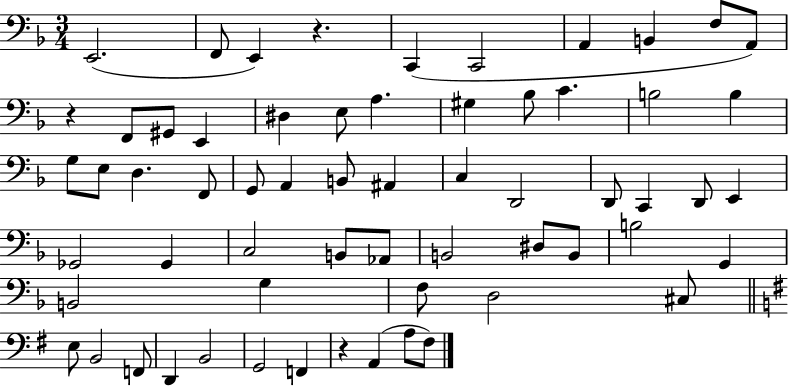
{
  \clef bass
  \numericTimeSignature
  \time 3/4
  \key f \major
  e,2.( | f,8 e,4) r4. | c,4( c,2 | a,4 b,4 f8 a,8) | \break r4 f,8 gis,8 e,4 | dis4 e8 a4. | gis4 bes8 c'4. | b2 b4 | \break g8 e8 d4. f,8 | g,8 a,4 b,8 ais,4 | c4 d,2 | d,8 c,4 d,8 e,4 | \break ges,2 ges,4 | c2 b,8 aes,8 | b,2 dis8 b,8 | b2 g,4 | \break b,2 g4 | f8 d2 cis8 | \bar "||" \break \key g \major e8 b,2 f,8 | d,4 b,2 | g,2 f,4 | r4 a,4( a8 fis8) | \break \bar "|."
}